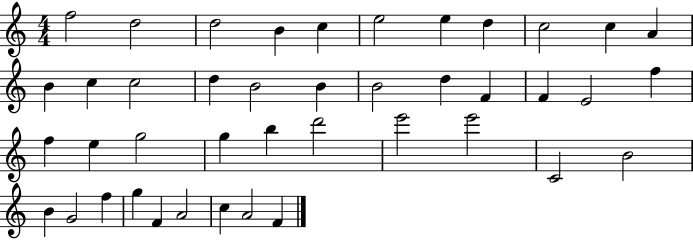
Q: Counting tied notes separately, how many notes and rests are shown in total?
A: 42